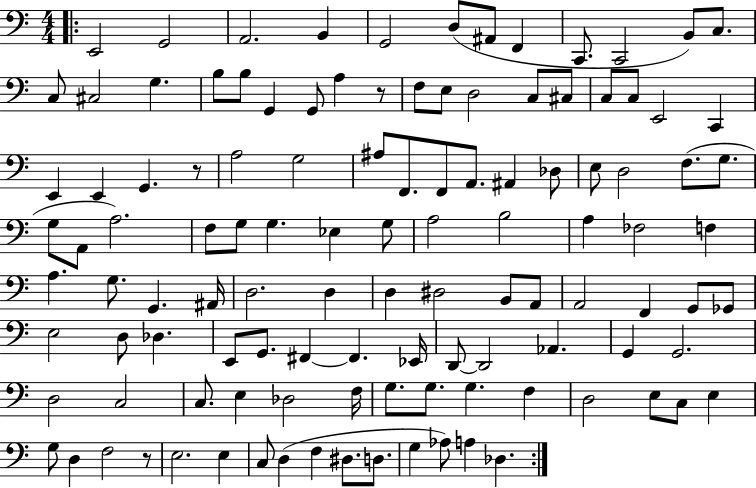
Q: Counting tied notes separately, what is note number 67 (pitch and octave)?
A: A2